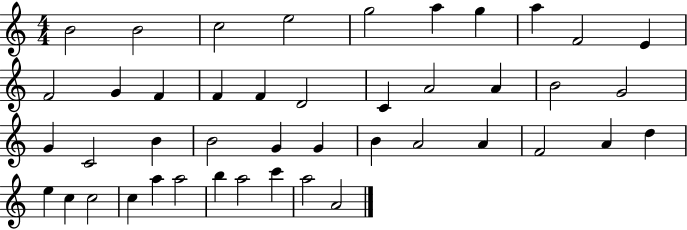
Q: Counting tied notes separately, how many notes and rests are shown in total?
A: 44